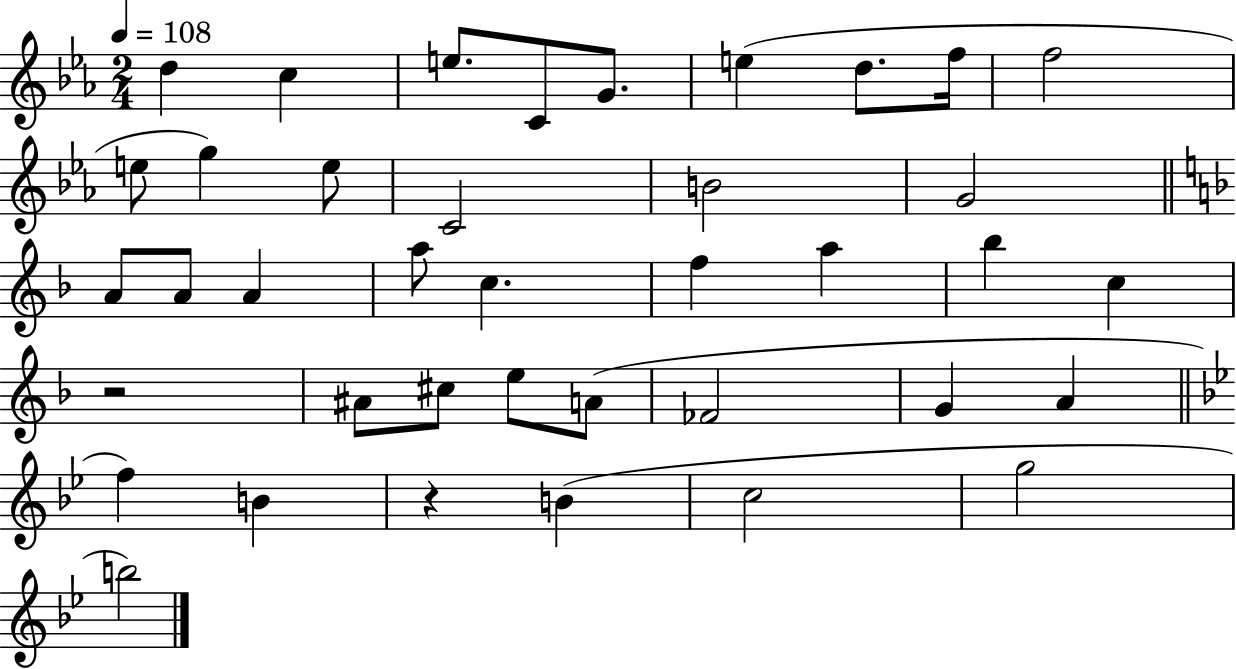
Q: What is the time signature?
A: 2/4